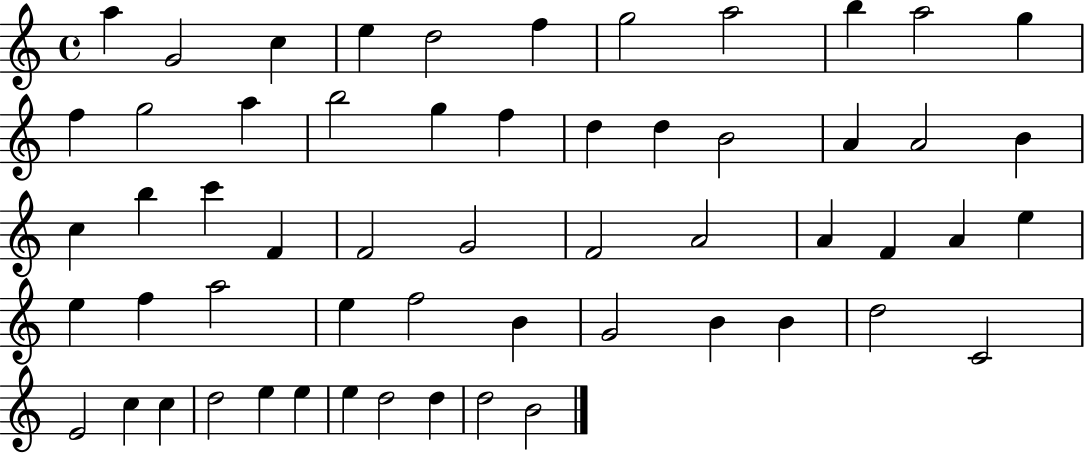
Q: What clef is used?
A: treble